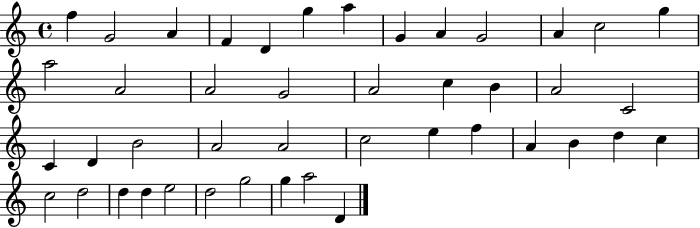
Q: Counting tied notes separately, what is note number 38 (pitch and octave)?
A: D5